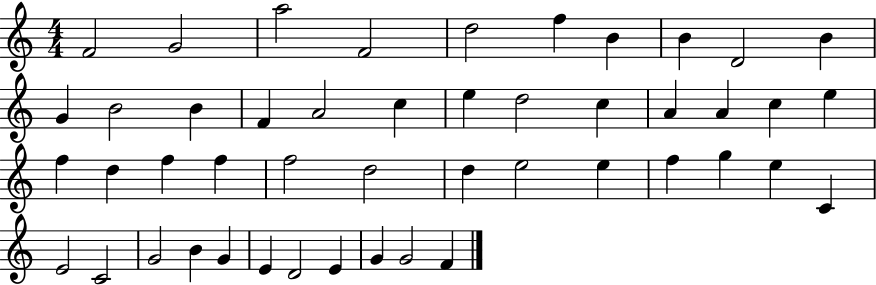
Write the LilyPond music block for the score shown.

{
  \clef treble
  \numericTimeSignature
  \time 4/4
  \key c \major
  f'2 g'2 | a''2 f'2 | d''2 f''4 b'4 | b'4 d'2 b'4 | \break g'4 b'2 b'4 | f'4 a'2 c''4 | e''4 d''2 c''4 | a'4 a'4 c''4 e''4 | \break f''4 d''4 f''4 f''4 | f''2 d''2 | d''4 e''2 e''4 | f''4 g''4 e''4 c'4 | \break e'2 c'2 | g'2 b'4 g'4 | e'4 d'2 e'4 | g'4 g'2 f'4 | \break \bar "|."
}